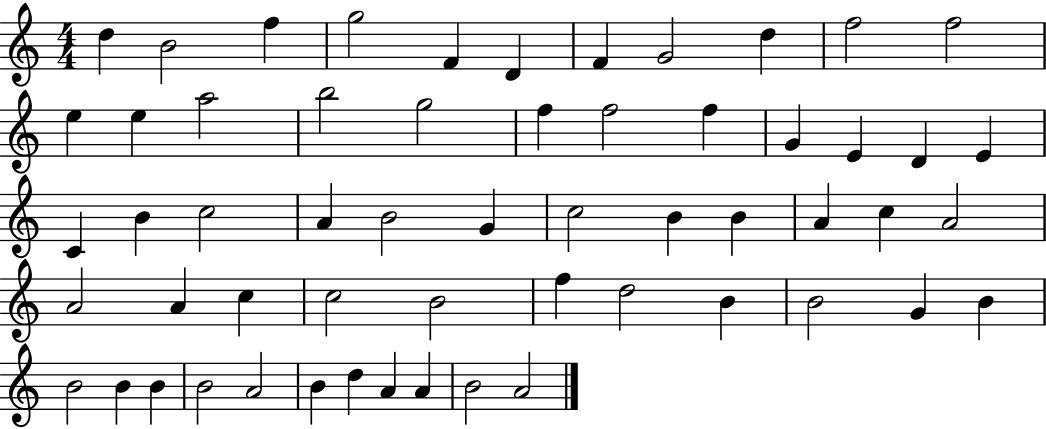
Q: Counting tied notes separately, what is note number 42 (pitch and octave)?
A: D5